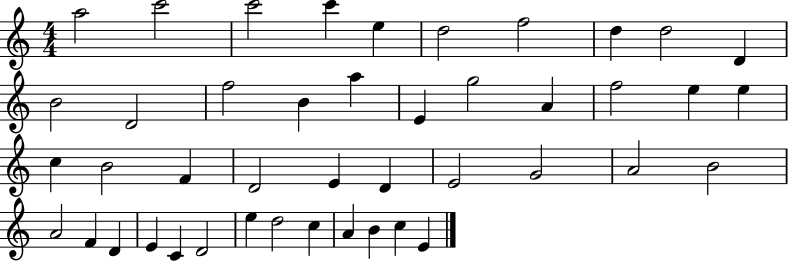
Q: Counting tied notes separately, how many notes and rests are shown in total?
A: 44